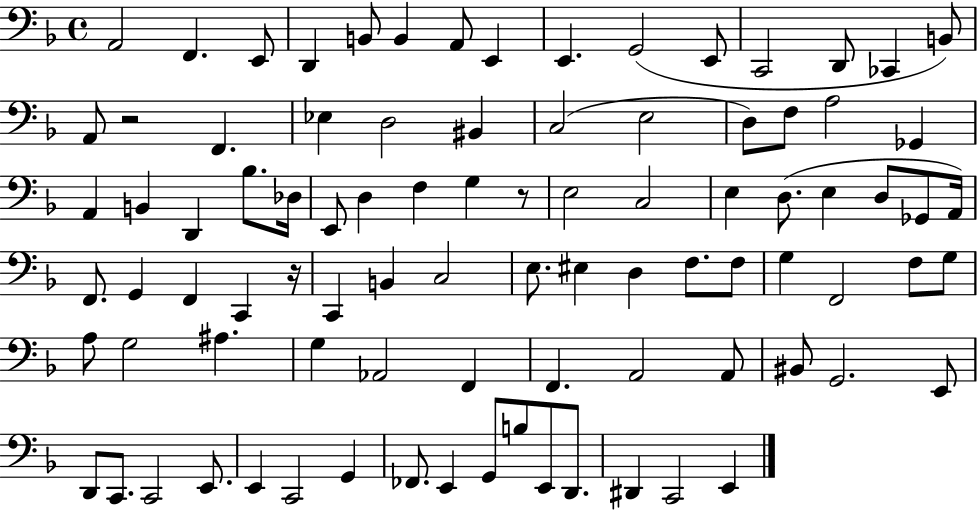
A2/h F2/q. E2/e D2/q B2/e B2/q A2/e E2/q E2/q. G2/h E2/e C2/h D2/e Cb2/q B2/e A2/e R/h F2/q. Eb3/q D3/h B#2/q C3/h E3/h D3/e F3/e A3/h Gb2/q A2/q B2/q D2/q Bb3/e. Db3/s E2/e D3/q F3/q G3/q R/e E3/h C3/h E3/q D3/e. E3/q D3/e Gb2/e A2/s F2/e. G2/q F2/q C2/q R/s C2/q B2/q C3/h E3/e. E#3/q D3/q F3/e. F3/e G3/q F2/h F3/e G3/e A3/e G3/h A#3/q. G3/q Ab2/h F2/q F2/q. A2/h A2/e B#2/e G2/h. E2/e D2/e C2/e. C2/h E2/e. E2/q C2/h G2/q Fb2/e. E2/q G2/e B3/e E2/e D2/e. D#2/q C2/h E2/q